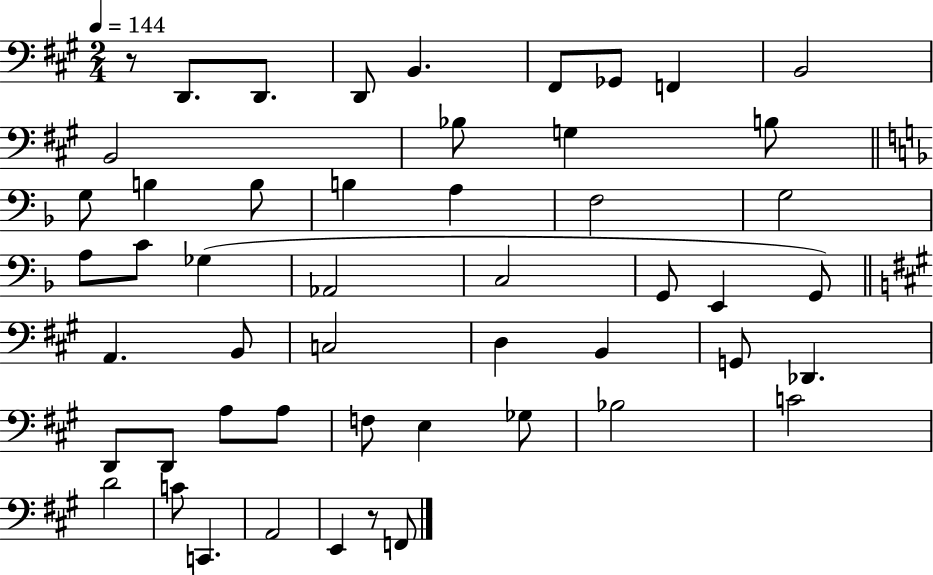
{
  \clef bass
  \numericTimeSignature
  \time 2/4
  \key a \major
  \tempo 4 = 144
  r8 d,8. d,8. | d,8 b,4. | fis,8 ges,8 f,4 | b,2 | \break b,2 | bes8 g4 b8 | \bar "||" \break \key f \major g8 b4 b8 | b4 a4 | f2 | g2 | \break a8 c'8 ges4( | aes,2 | c2 | g,8 e,4 g,8) | \break \bar "||" \break \key a \major a,4. b,8 | c2 | d4 b,4 | g,8 des,4. | \break d,8 d,8 a8 a8 | f8 e4 ges8 | bes2 | c'2 | \break d'2 | c'8 c,4. | a,2 | e,4 r8 f,8 | \break \bar "|."
}